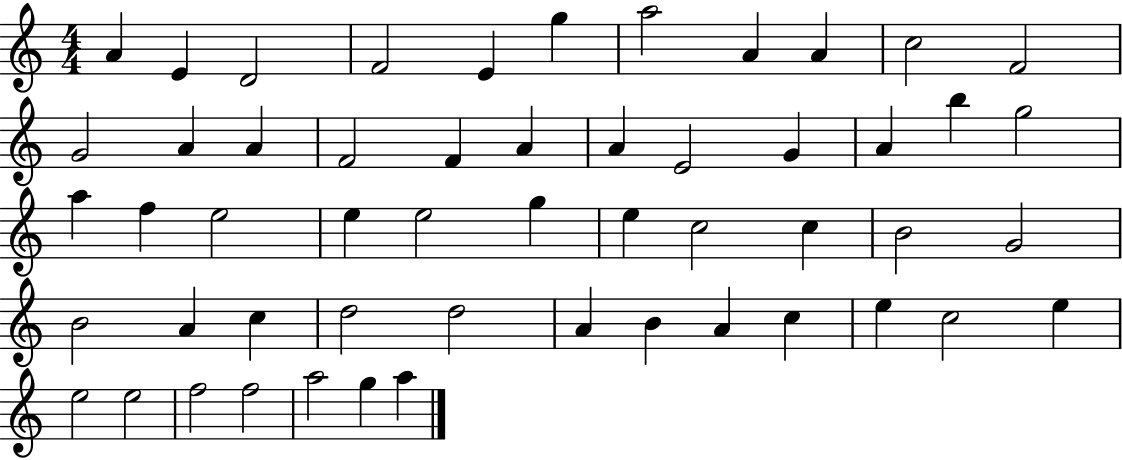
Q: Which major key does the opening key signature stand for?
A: C major